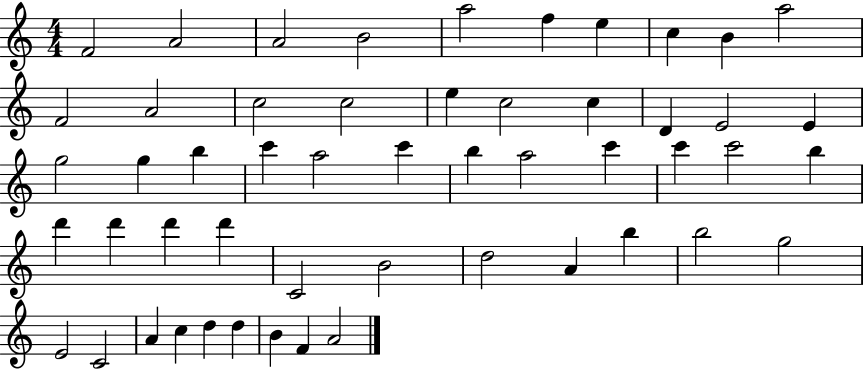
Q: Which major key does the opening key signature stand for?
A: C major